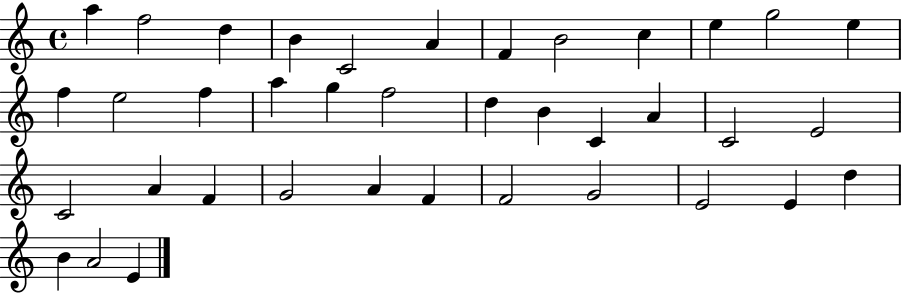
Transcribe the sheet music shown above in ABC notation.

X:1
T:
M:C
L:1/8
K:C
a2 f4 d2 | B2 C4 A2 | F2 B4 c2 | e2 g4 e2 |
f2 e4 f2 | a2 g2 f4 | d2 B2 C2 A2 | C4 E4 |
C4 A2 F2 | G4 A2 F2 | F4 G4 | E4 E2 d2 |
B2 A4 E2 |]